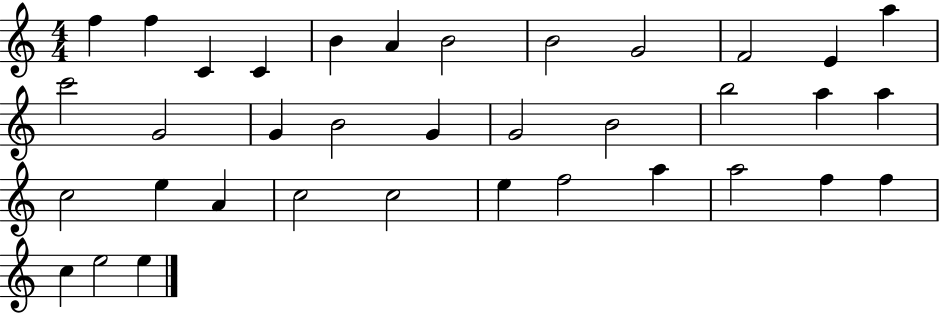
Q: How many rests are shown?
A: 0